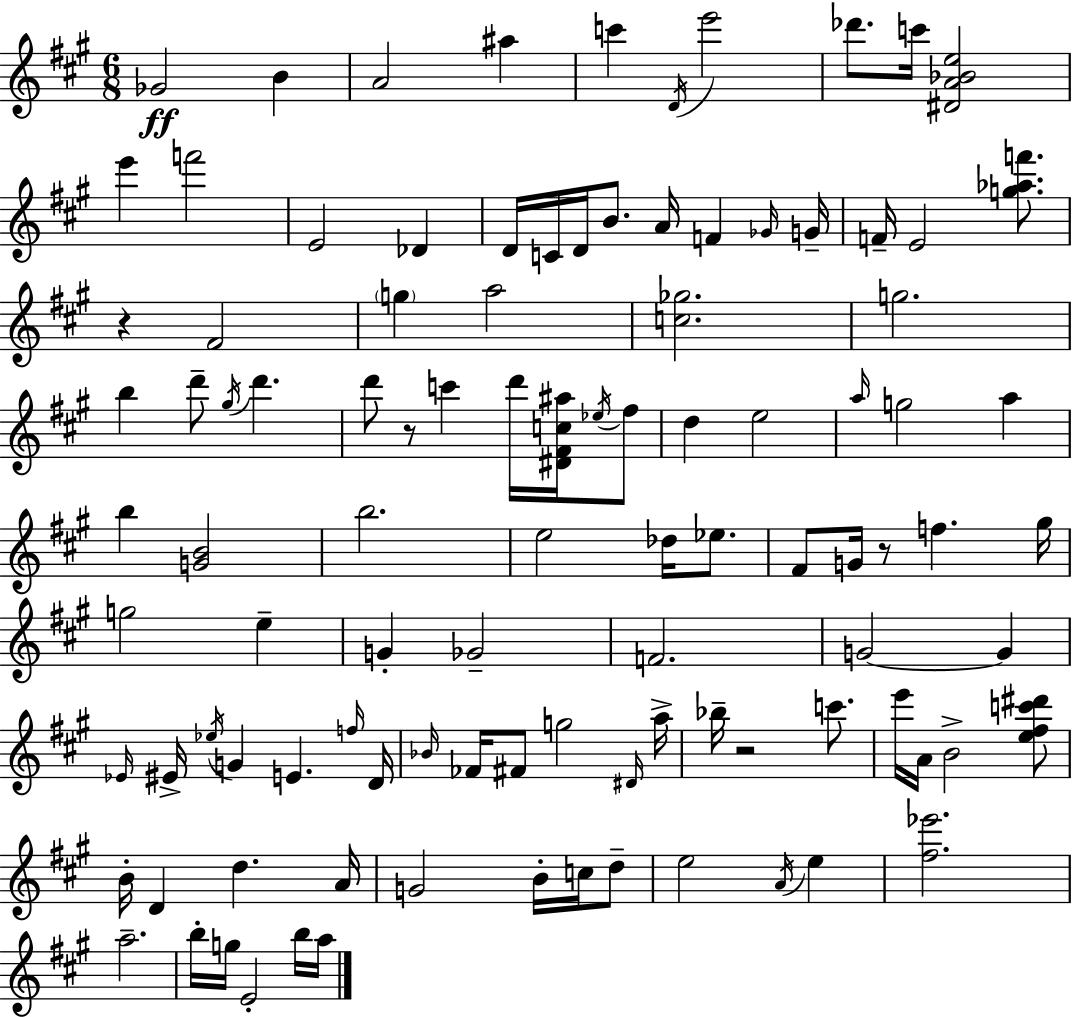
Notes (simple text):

Gb4/h B4/q A4/h A#5/q C6/q {D4/s} E6/h Db6/e. C6/s [D#4,A4,Bb4,E5]/h E6/q F6/h E4/h Db4/q D4/s C4/s D4/s B4/e. A4/s F4/q {Gb4/s} G4/s F4/s E4/h [G5,Ab5,F6]/e. R/q F#4/h G5/q A5/h [C5,Gb5]/h. G5/h. B5/q D6/e {G#5/s} D6/q. D6/e R/e C6/q D6/s [D#4,F#4,C5,A#5]/s {Eb5/s} F#5/e D5/q E5/h {A5/s} G5/h A5/q B5/q [G4,B4]/h B5/h. E5/h Db5/s Eb5/e. F#4/e G4/s R/e F5/q. G#5/s G5/h E5/q G4/q Gb4/h F4/h. G4/h G4/q {Eb4/s} E#4/s {Eb5/s} G4/q E4/q. {F5/s} D4/s {Bb4/s} Fb4/s F#4/e G5/h {D#4/s} A5/s Bb5/s R/h C6/e. E6/s A4/s B4/h [E5,F#5,C6,D#6]/e B4/s D4/q D5/q. A4/s G4/h B4/s C5/s D5/e E5/h {A4/s} E5/q [F#5,Eb6]/h. A5/h. B5/s G5/s E4/h B5/s A5/s